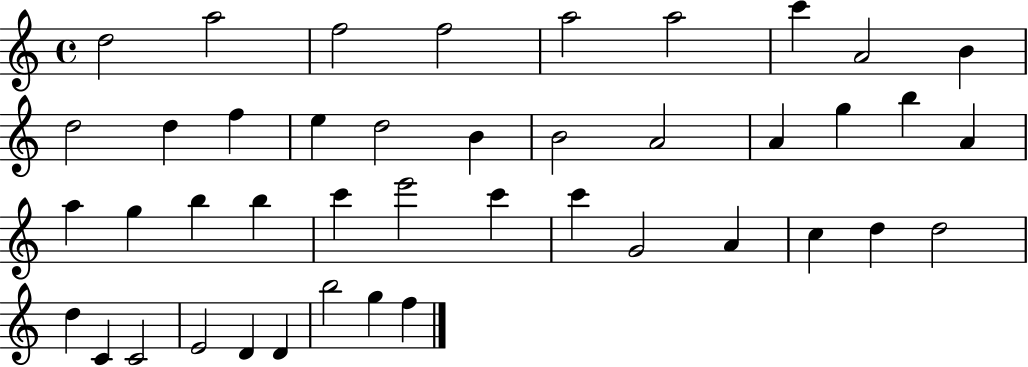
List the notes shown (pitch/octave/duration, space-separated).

D5/h A5/h F5/h F5/h A5/h A5/h C6/q A4/h B4/q D5/h D5/q F5/q E5/q D5/h B4/q B4/h A4/h A4/q G5/q B5/q A4/q A5/q G5/q B5/q B5/q C6/q E6/h C6/q C6/q G4/h A4/q C5/q D5/q D5/h D5/q C4/q C4/h E4/h D4/q D4/q B5/h G5/q F5/q